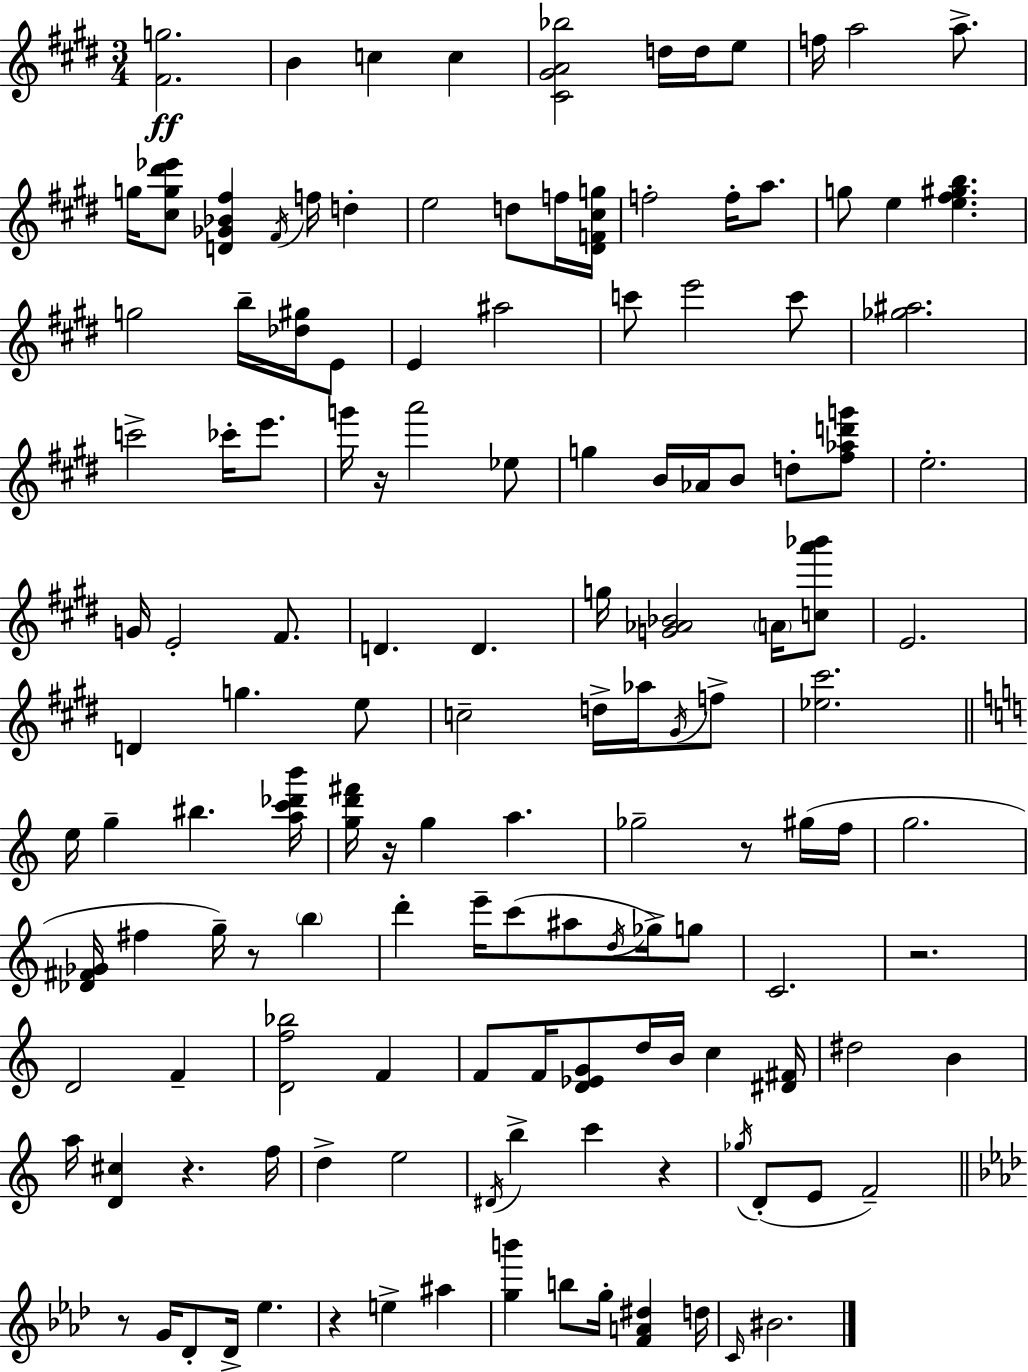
X:1
T:
M:3/4
L:1/8
K:E
!ff![F=g]6 | B2 =c2 =c2 | [CGA_b]4 =d/2 =d/2 e | =f/2 a4 !accent!a3/2 |
=g/2 [c=gd'_e'] [=D_G_Bf]2 {/F/2} =f/2 .=d2 | e4 =d =f/2 [^D=Fc=g]/2 | .=f4 .=f/2 a3/2 | =g e2 [ef^gb]3 |
=g4 !tenuto!b/2 [_d^g]/2 E | E2 ^a4 | =c' e'4 =c' | [_g^a]6 |
!accent!=c'4 ._c'/2 e'3/2 | =g'/2 z/2 a'4 _e | =g2 B/2 _A/2 B .=d [f_a=d'=g'] | .e6 |
=G/2 .E4 F3/2 | =D3 =D3 | =g/2 [=G_A_B]4 =A/2 [=c=a'_b'] | E6 |
=D2 =g3 e | !tenuto!=c4 !accent!=d/2 _a/2 {/G/2} !accent!=f | [_ec']6 ||
K:C
e/2 !tenuto!g2 ^b3 [ac'_d'=b']/2 | [gd'^f']/2 z/2 g2 a3 | !tenuto!_g4 z (^g/2 f/2 | g6 |
[_D^F_G]/2 ^f2 !tenuto!=g/2) z b2 | .d'2 !tenuto!e'/2 (c' ^a {/d/2} !accent!_g/2) =g | C6 | z6 |
D4 !tenuto!F2 | [Df_b]4 F2 | F F/2 [D_EG] d/2 B/2 c2 [^D^F]/2 | ^d4 B2 |
a/2 [D^c]2 z3 f/2 | !accent!d2 e4 | {/^D/2} !accent!b2 c'2 z2 | {/_g/2} (.D E !tenuto!F4) ||
K:Ab
z G/2 .D !accent!D/2 e3 | z2 !accent!=e2 ^a2 | [g=b']2 =b .g/2 [F=A^d]2 =d/2 | {C/2} ^B6 |]